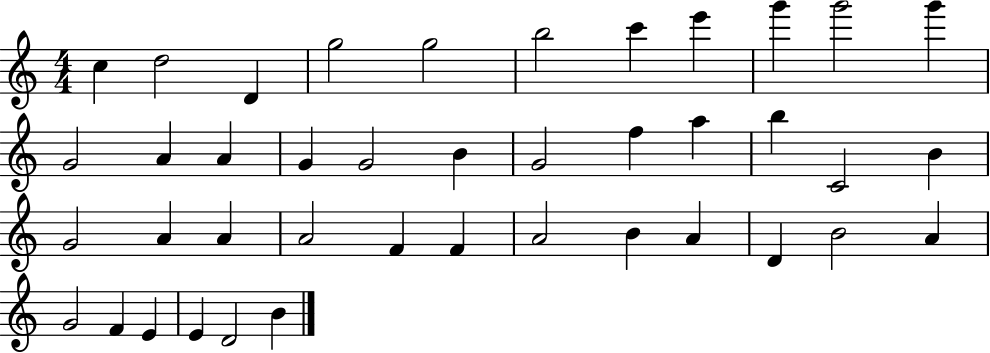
X:1
T:
M:4/4
L:1/8
K:C
c2 d4 D2 | g4 g4 | b4 c'2 e'2 | g'2 g'4 g'2 |
G4 A2 A2 | G2 G4 B2 | G4 f2 a2 | b2 C4 B2 |
G4 A2 A2 | A4 F2 F2 | A4 B2 A2 | D2 B4 A2 |
G4 F2 E2 | E2 D4 B2 |]